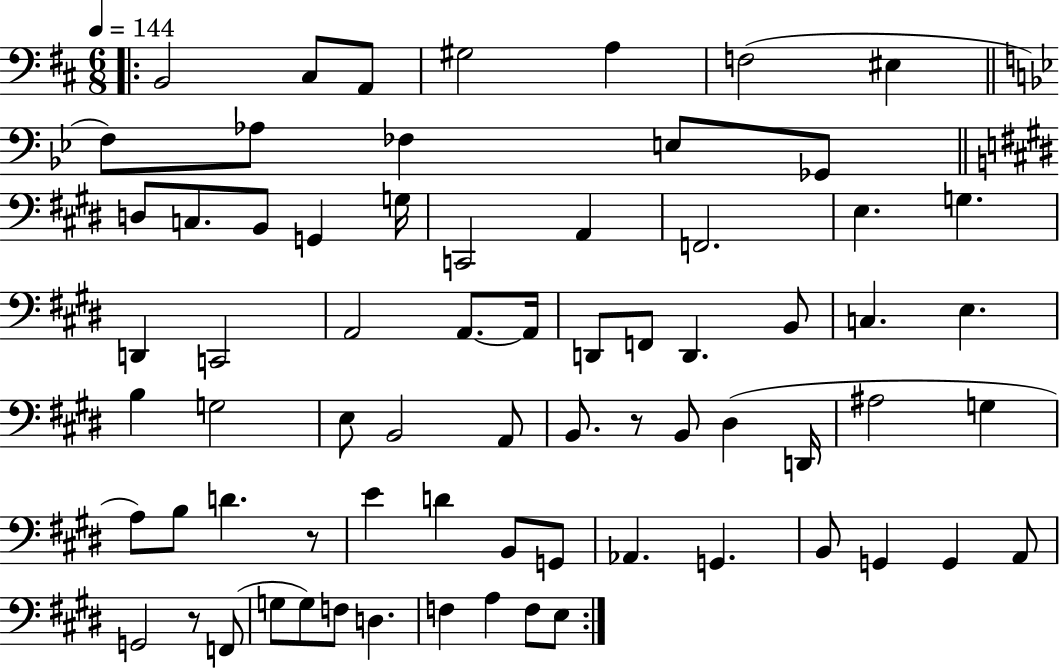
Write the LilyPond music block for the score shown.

{
  \clef bass
  \numericTimeSignature
  \time 6/8
  \key d \major
  \tempo 4 = 144
  \repeat volta 2 { \bar ".|:" b,2 cis8 a,8 | gis2 a4 | f2( eis4 | \bar "||" \break \key bes \major f8) aes8 fes4 e8 ges,8 | \bar "||" \break \key e \major d8 c8. b,8 g,4 g16 | c,2 a,4 | f,2. | e4. g4. | \break d,4 c,2 | a,2 a,8.~ a,16 | d,8 f,8 d,4. b,8 | c4. e4. | \break b4 g2 | e8 b,2 a,8 | b,8. r8 b,8 dis4( d,16 | ais2 g4 | \break a8) b8 d'4. r8 | e'4 d'4 b,8 g,8 | aes,4. g,4. | b,8 g,4 g,4 a,8 | \break g,2 r8 f,8( | g8 g8) f8 d4. | f4 a4 f8 e8 | }
}